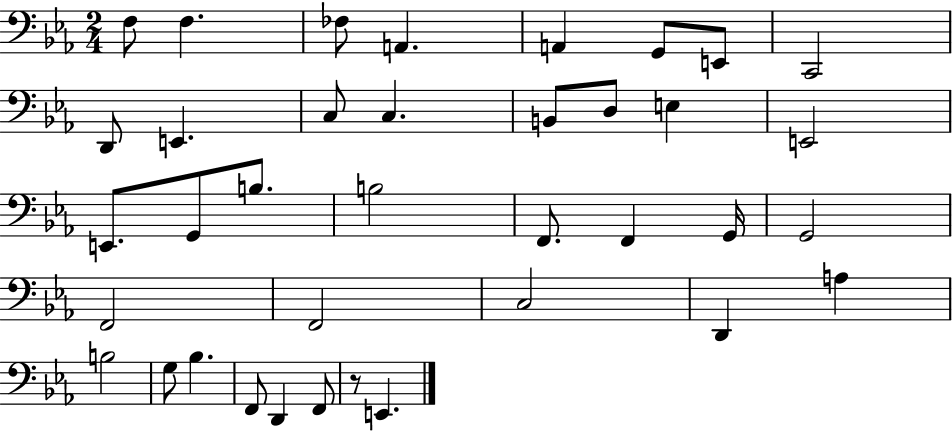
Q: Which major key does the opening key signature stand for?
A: Eb major